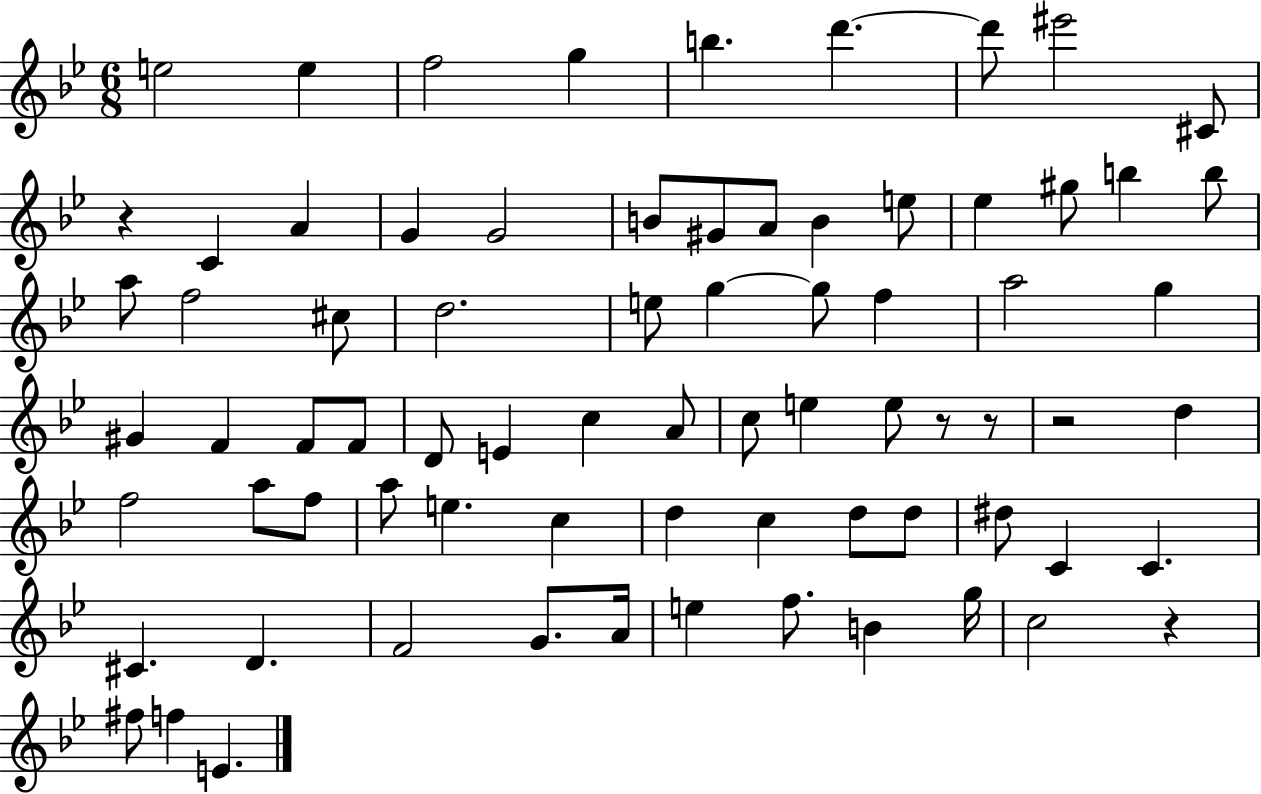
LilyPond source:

{
  \clef treble
  \numericTimeSignature
  \time 6/8
  \key bes \major
  e''2 e''4 | f''2 g''4 | b''4. d'''4.~ | d'''8 eis'''2 cis'8 | \break r4 c'4 a'4 | g'4 g'2 | b'8 gis'8 a'8 b'4 e''8 | ees''4 gis''8 b''4 b''8 | \break a''8 f''2 cis''8 | d''2. | e''8 g''4~ g''8 f''4 | a''2 g''4 | \break gis'4 f'4 f'8 f'8 | d'8 e'4 c''4 a'8 | c''8 e''4 e''8 r8 r8 | r2 d''4 | \break f''2 a''8 f''8 | a''8 e''4. c''4 | d''4 c''4 d''8 d''8 | dis''8 c'4 c'4. | \break cis'4. d'4. | f'2 g'8. a'16 | e''4 f''8. b'4 g''16 | c''2 r4 | \break fis''8 f''4 e'4. | \bar "|."
}